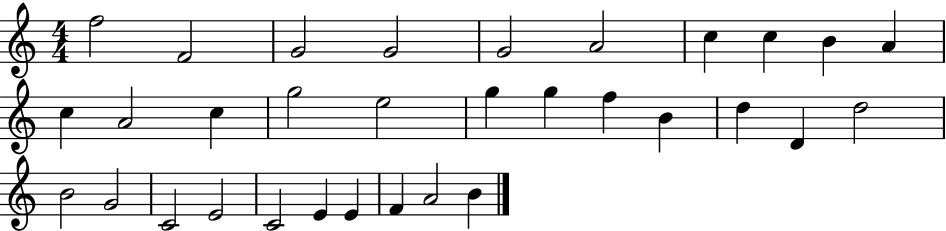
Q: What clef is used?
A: treble